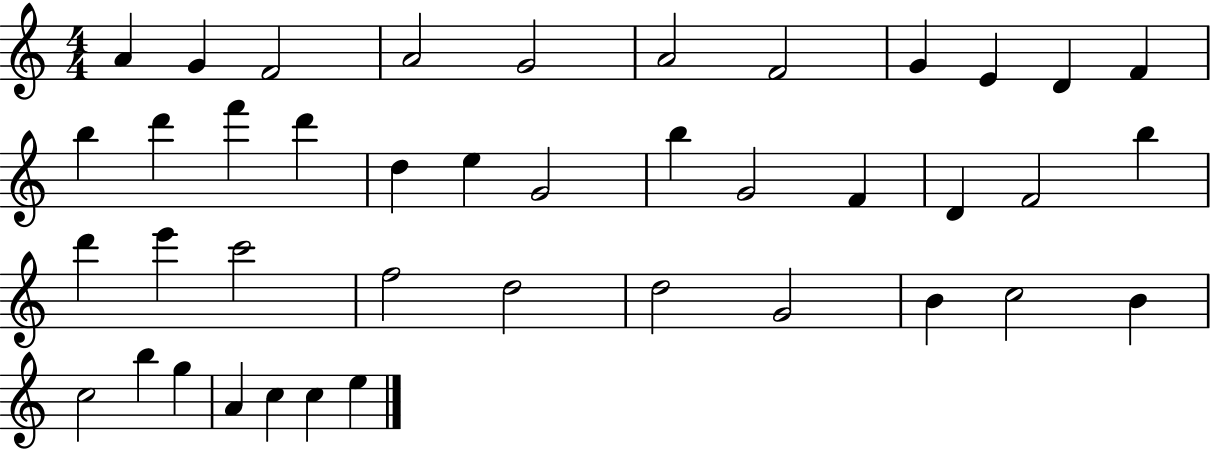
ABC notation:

X:1
T:
M:4/4
L:1/8
K:C
A2 G2 F4 | A4 G4 | A4 F4 | G2 E2 D2 F2 |
b2 d'2 f'2 d'2 | d2 e2 G4 | b2 G4 F2 | D2 F4 b2 |
d'2 e'2 c'4 | f4 d4 | d4 G4 | B2 c4 B2 |
c4 b2 g2 | A2 c2 c2 e2 |]